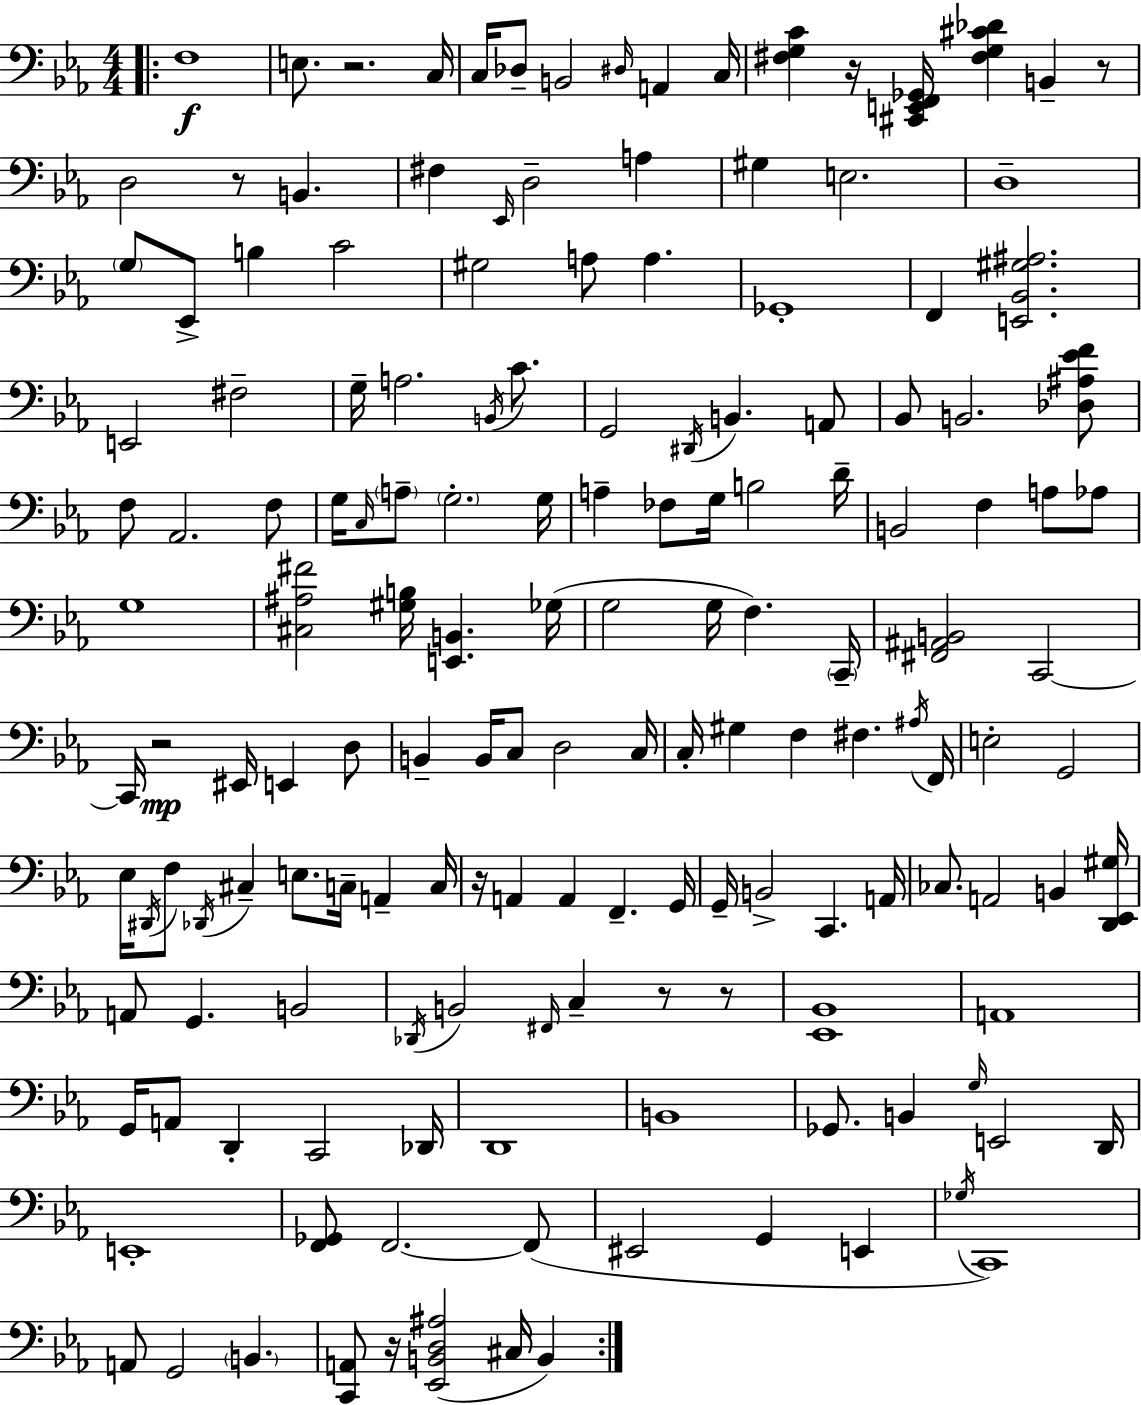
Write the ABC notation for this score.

X:1
T:
M:4/4
L:1/8
K:Eb clef=bass
|: !f!F,8 | =E,3/2 z6 C,/2 | C,/2 !tenuto!_D, =B,,4 {^D,/2} =A,,2 C,/2 | [^F,G,C]2 z/2 [^C,,=E,,=F,,_G,,]/2 [^F,=G,^C_D]2 !tenuto!=B,,2 z |
D,4 z =B,,3 | ^F,2 {E,,/2} !tenuto!D,4 =A,2 | ^G,2 =E,6 | !tenuto!D,8 |
G, !accent!E,, =B,2 C4 | ^G,4 =A, =A,3 | ._G,,8 | F,,2 [=E,,B,,^G,^A,]6 |
=E,,4 !tenuto!^F,4 | !tenuto!G,/2 =A,6 {/=B,,/2} C3/2 | G,,4 {/^D,,/2} =B,,3 =A,, | B,, =B,,6 [_D,^A,EF] |
F, A,,6 F, | G,/2 {C,/2} !tenuto!=A, .G,6 G,/2 | !tenuto!=A,2 _F, G,/2 =B,4 !tenuto!D/2 | =B,,4 F,2 =A, _A, |
G,8 | [^C,^A,^F]4 [^G,=B,]/2 [=E,,=B,,]3 (_G,/2 | G,4 G,/2 F,3) !tenuto!C,,/2 | [^F,,^A,,=B,,]4 C,,4- |
C,,/2 !mp!z4 ^E,,/2 =E,,2 D, | !tenuto!=B,,2 =B,,/2 C, D,4 C,/2 | .C,/2 ^G,2 F,2 ^F,3 {/^A,/2} =F,,/2 | .=E,4 G,,4 |
E,/2 {/^D,,/2} F, {/_D,,/2} !tenuto!^C,2 =E,3/2 !tenuto!=C,/2 !tenuto!=A,,2 =C,/2 | z/2 =A,,2 =A,,2 !tenuto!F,,3 G,,/2 | !tenuto!G,,/2 !accent!=B,,4 C,,3 =A,,/2 | _C,3/2 =A,,4 =B,,2 [D,,E,,^G,]/2 |
=A,, G,,3 =B,,4 | {/_D,,/2} =B,,4 {^F,,/2} !tenuto!C,2 z z | [E,,B,,]8 | =A,,8 |
G,,/2 =A,, .D,,2 C,,4 _D,,/2 | D,,8 | =B,,8 | _G,,3/2 =B,,2 {=G,/2} =E,,4 D,,/2 |
.=E,,8 | [F,,_G,,] F,,6- (F,, | ^E,,4 G,,2 =E,,2 | {/_G,/2} C,,8) |
=A,, G,,4 =B,,3 | [C,,=A,,] z/2 ([E,,=B,,D,^A,]4 ^C,/2 =B,,2) :|